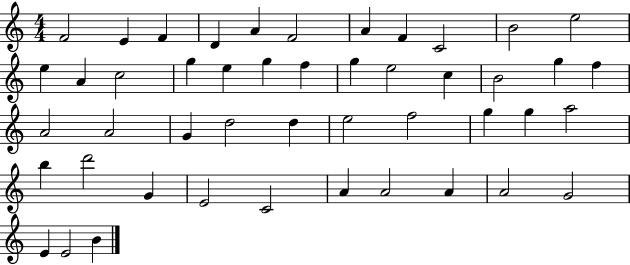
F4/h E4/q F4/q D4/q A4/q F4/h A4/q F4/q C4/h B4/h E5/h E5/q A4/q C5/h G5/q E5/q G5/q F5/q G5/q E5/h C5/q B4/h G5/q F5/q A4/h A4/h G4/q D5/h D5/q E5/h F5/h G5/q G5/q A5/h B5/q D6/h G4/q E4/h C4/h A4/q A4/h A4/q A4/h G4/h E4/q E4/h B4/q